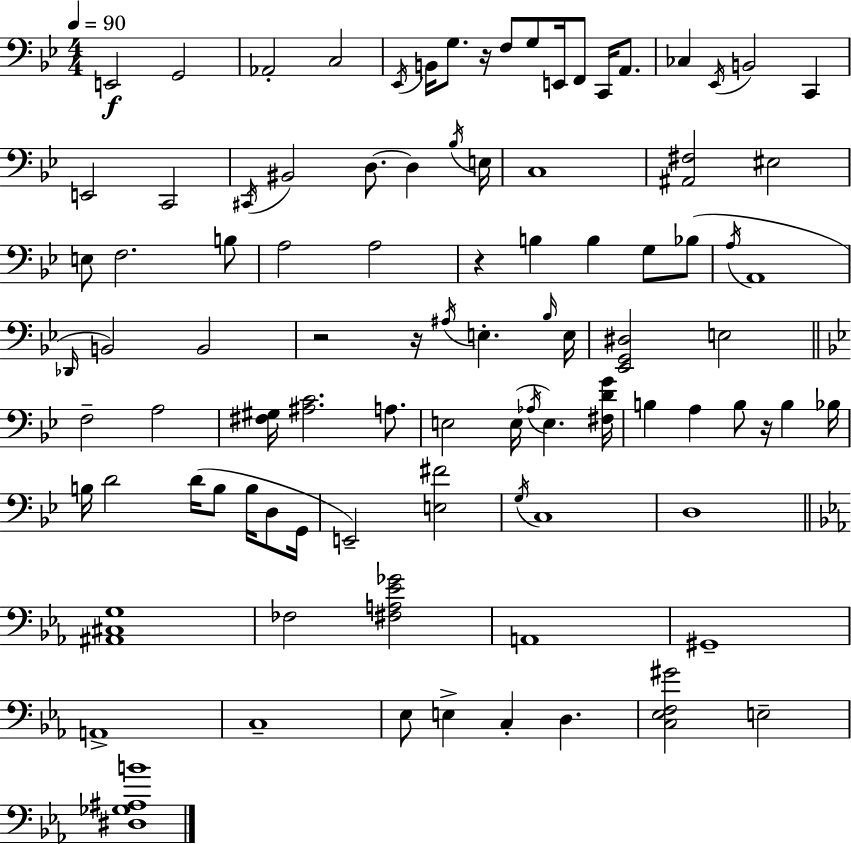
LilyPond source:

{
  \clef bass
  \numericTimeSignature
  \time 4/4
  \key bes \major
  \tempo 4 = 90
  e,2\f g,2 | aes,2-. c2 | \acciaccatura { ees,16 } b,16 g8. r16 f8 g8 e,16 f,8 c,16 a,8. | ces4 \acciaccatura { ees,16 } b,2 c,4 | \break e,2 c,2 | \acciaccatura { cis,16 } bis,2 d8.~ d4 \acciaccatura { bes16 } e16 | c1 | <ais, fis>2 eis2 | \break e8 f2. b8 | a2 a2 | r4 b4 b4 g8 bes8( | \acciaccatura { a16 } a,1 | \break \grace { des,16 }) b,2 b,2 | r2 r16 \acciaccatura { ais16 } e4.-. \grace { bes16 } e16 | <ees, g, dis>2 e2 | \bar "||" \break \key g \minor f2-- a2 | <fis gis>16 <ais c'>2. a8. | e2 e16( \acciaccatura { aes16 } e4.) <fis d' g'>16 | b4 a4 b8 r16 b4 bes16 | \break b16 d'2 d'16( b8 b16 d8 g,16 | e,2--) <e fis'>2 | \acciaccatura { g16 } c1 | d1 | \break \bar "||" \break \key c \minor <ais, cis g>1 | fes2 <fis a ees' ges'>2 | a,1 | gis,1-- | \break a,1-> | c1-- | ees8 e4-> c4-. d4. | <c ees f gis'>2 e2-- | \break <dis ges ais b'>1 | \bar "|."
}